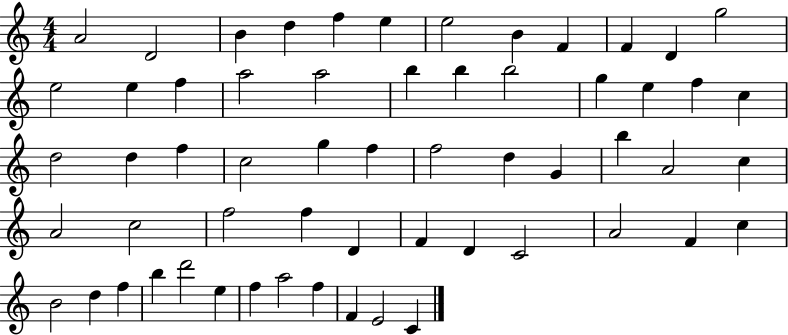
X:1
T:
M:4/4
L:1/8
K:C
A4 D4 | B2 d2 f2 e2 | e4 B2 F2 | F2 D2 g4 |
e4 e2 f2 | a4 a4 | b2 b2 b4 | g2 e2 f2 c2 |
d4 d2 f2 | c4 g2 f2 | f4 d2 G2 | b2 A4 c2 |
A4 c4 | f4 f2 D2 | F2 D2 C4 | A4 F2 c2 |
B4 d2 f2 | b2 d'4 e2 | f2 a4 f2 | F2 E4 C2 |]